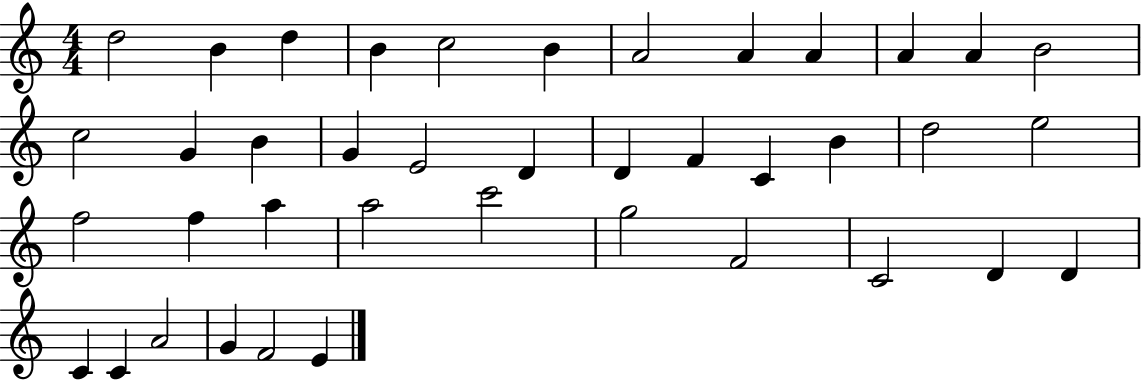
D5/h B4/q D5/q B4/q C5/h B4/q A4/h A4/q A4/q A4/q A4/q B4/h C5/h G4/q B4/q G4/q E4/h D4/q D4/q F4/q C4/q B4/q D5/h E5/h F5/h F5/q A5/q A5/h C6/h G5/h F4/h C4/h D4/q D4/q C4/q C4/q A4/h G4/q F4/h E4/q